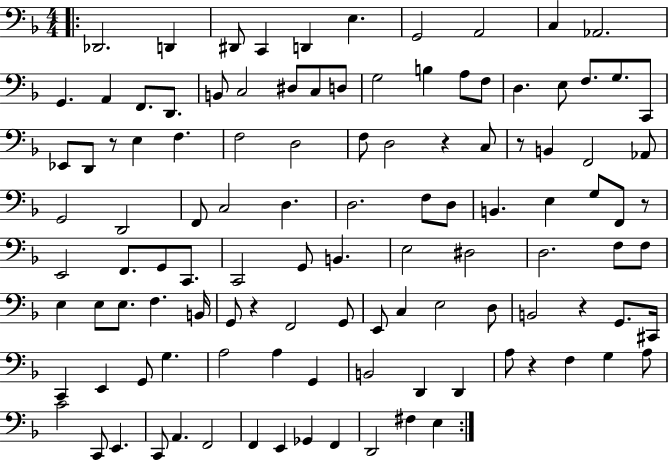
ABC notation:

X:1
T:
M:4/4
L:1/8
K:F clef=bass
|: _D,,6 =D,,2 | ^D,, C,,2 =D,,2 E,3 | G,,4 A,,4 | C,2 _A,,6 |
G,,3 A,,2 F,,3/2 D,,3/2 | =B,, C,4 ^D, C, =D, | G,4 =B,2 A, F, | D,3 E, F,3/2 G,3/2 C,, |
_E,, D,, z =E,2 F,3 | F,4 D,4 | F, D,4 z2 C, | z =B,,2 F,,4 _A,, |
G,,4 D,,4 | F,, C,4 D,3 | D,6 F, D, | =B,,3 E,2 G, F,, z |
E,,4 F,,3/2 G,, C,,3/2 | C,,4 G,, =B,,3 | E,4 ^D,4 | D,6 F, F, |
E,2 E, E,3/2 F,3 =B,,/2 | G,, z2 F,,4 G,, | E,, C,2 E,4 D, | =B,,4 z2 G,,3/2 ^C,,/2 |
C,,2 E,,2 G,, G,3 | A,4 A,2 G,,2 | =B,,4 D,,2 D,,2 | A, z2 F,2 G,2 A, |
C4 C,, E,,3 | C,, A,,3 F,,4 | F,,2 E,,2 _G,,2 F,,2 | D,,4 ^F,2 E,2 :|